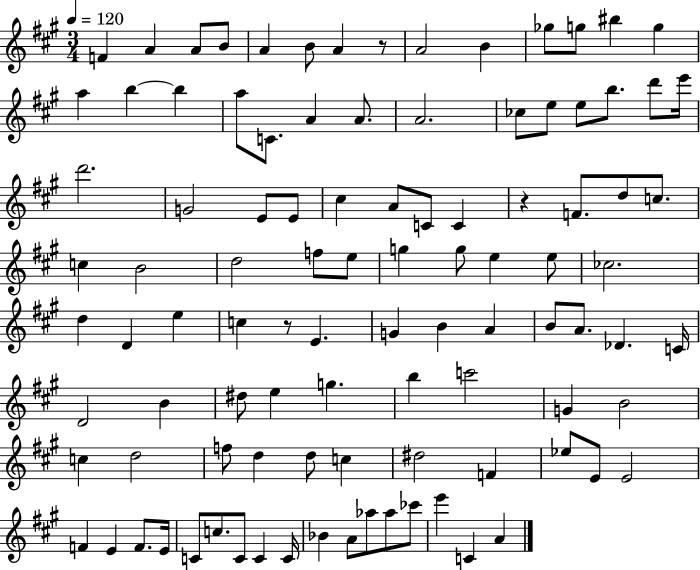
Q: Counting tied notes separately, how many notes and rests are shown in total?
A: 100